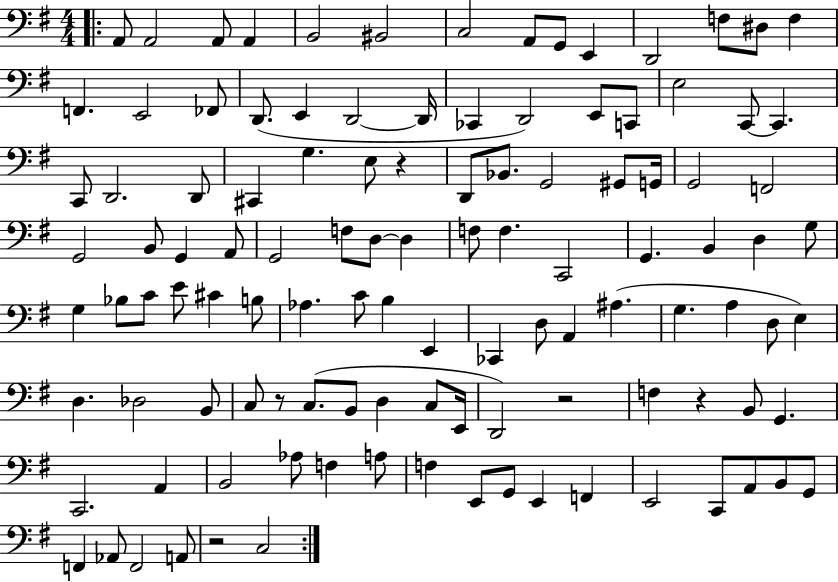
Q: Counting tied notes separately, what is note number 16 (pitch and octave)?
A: E2